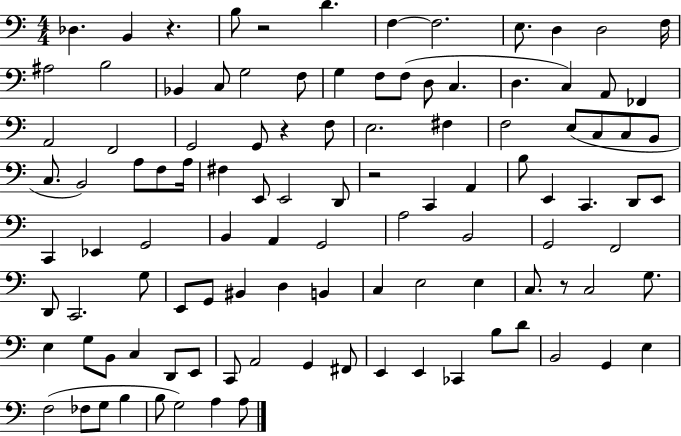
Db3/q. B2/q R/q. B3/e R/h D4/q. F3/q F3/h. E3/e. D3/q D3/h F3/s A#3/h B3/h Bb2/q C3/e G3/h F3/e G3/q F3/e F3/e D3/e C3/q. D3/q. C3/q A2/e Fb2/q A2/h F2/h G2/h G2/e R/q F3/e E3/h. F#3/q F3/h E3/e C3/e C3/e B2/e C3/e. B2/h A3/e F3/e A3/s F#3/q E2/e E2/h D2/e R/h C2/q A2/q B3/e E2/q C2/q. D2/e E2/e C2/q Eb2/q G2/h B2/q A2/q G2/h A3/h B2/h G2/h F2/h D2/e C2/h. G3/e E2/e G2/e B#2/q D3/q B2/q C3/q E3/h E3/q C3/e. R/e C3/h G3/e. E3/q G3/e B2/e C3/q D2/e E2/e C2/e A2/h G2/q F#2/e E2/q E2/q Cb2/q B3/e D4/e B2/h G2/q E3/q F3/h Fb3/e G3/e B3/q B3/e G3/h A3/q A3/e